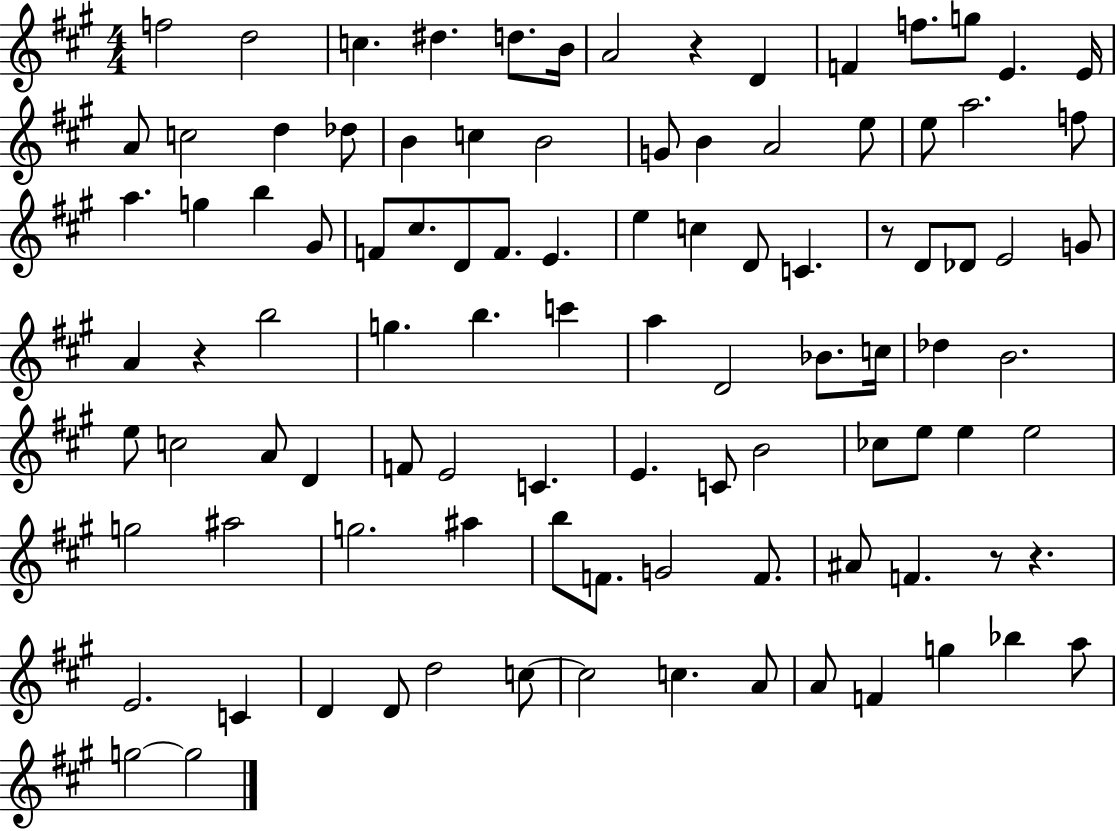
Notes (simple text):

F5/h D5/h C5/q. D#5/q. D5/e. B4/s A4/h R/q D4/q F4/q F5/e. G5/e E4/q. E4/s A4/e C5/h D5/q Db5/e B4/q C5/q B4/h G4/e B4/q A4/h E5/e E5/e A5/h. F5/e A5/q. G5/q B5/q G#4/e F4/e C#5/e. D4/e F4/e. E4/q. E5/q C5/q D4/e C4/q. R/e D4/e Db4/e E4/h G4/e A4/q R/q B5/h G5/q. B5/q. C6/q A5/q D4/h Bb4/e. C5/s Db5/q B4/h. E5/e C5/h A4/e D4/q F4/e E4/h C4/q. E4/q. C4/e B4/h Cb5/e E5/e E5/q E5/h G5/h A#5/h G5/h. A#5/q B5/e F4/e. G4/h F4/e. A#4/e F4/q. R/e R/q. E4/h. C4/q D4/q D4/e D5/h C5/e C5/h C5/q. A4/e A4/e F4/q G5/q Bb5/q A5/e G5/h G5/h